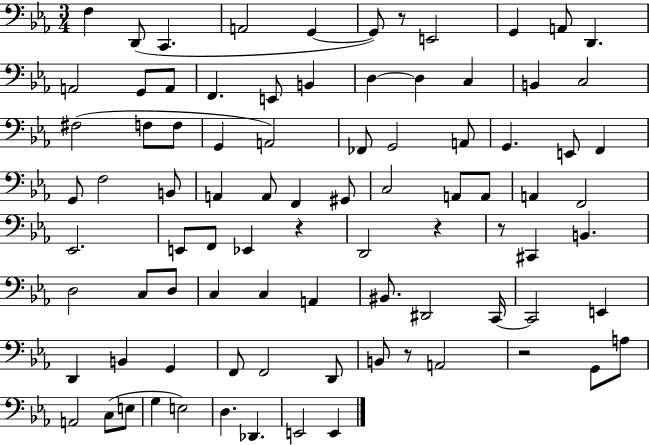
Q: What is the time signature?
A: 3/4